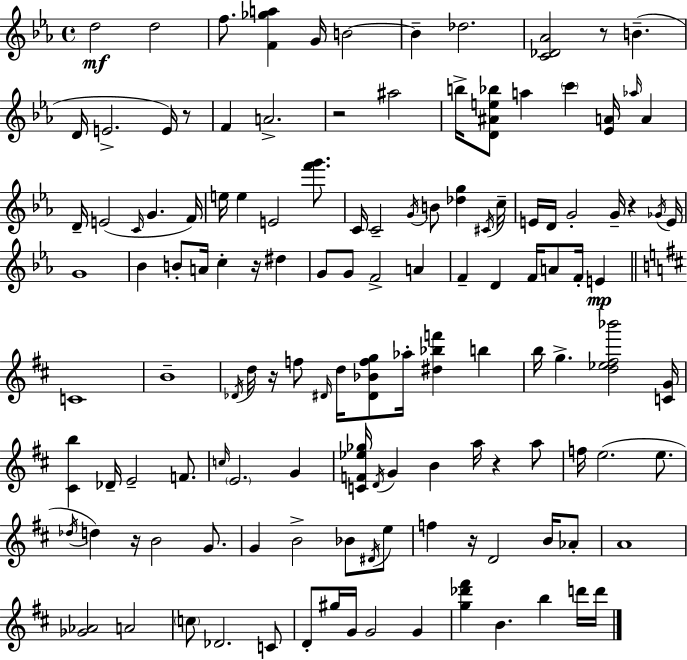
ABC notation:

X:1
T:
M:C
L:1/8
K:Eb
!mf!d4 d4 | f3/2 [F_g=a]2 =G/2 =B4- | !tenuto!=B2 _d6 | [C_DA]4 z (!tenuto!=B3 |
D/2 !accent!=E6 =E/2) z | F2 !accent!=A6 | z4 ^a4 | !accent!=b/2 [D^A=e_b] =a2 c'2 [_E=A]/2 {_a/2} =A2 |
!tenuto!D/2 (=E4 {C/2} G3 F/2) | =e/2 =e2 =E4 [f'g']3/2 | C/2 !tenuto!C4 {/G/2} =B [_dg]2 {/^C/2} !tenuto!=c/2 | =E/2 D/2 .G4 !tenuto!G/2 z2 {/_G/2} =E/2 |
G8 | B2 .=B =A/2 .c2 z/2 ^d2 | G G !accent!F4 =A2 | !tenuto!F2 D2 F/2 =A .F/2 !mp!=E2 ||
K:D
=C8 | !tenuto!B8 | {/_D/2} =d/2 z/2 =f {^D/2} =d/2 [^D_B=fg] ._a/2 [^d_b=f']2 =b2 | b/2 !accent!g3 [d_ef_b']4 [=CG]/2 |
[Cb]2 !tenuto!_D/2 !tenuto!E4 =F3/2 | {=c/2} E6 G2 | [=C=F_e_g]/2 {/D/2} =G2 B2 a/2 z2 a | =f/2 (e6 e3/2 |
{/_d/2} =d2) z/2 B4 G3/2 | G2 !accent!B4 _B {/^D/2} e | =f2 z/2 D4 B/2 ._A | A8 |
[_G_A]4 =A4 | =c _D6 =C | .D ^g/2 =G/2 =G4 =G2 | [g_d'f']2 B3 b2 =d'/2 =d'/2 |]